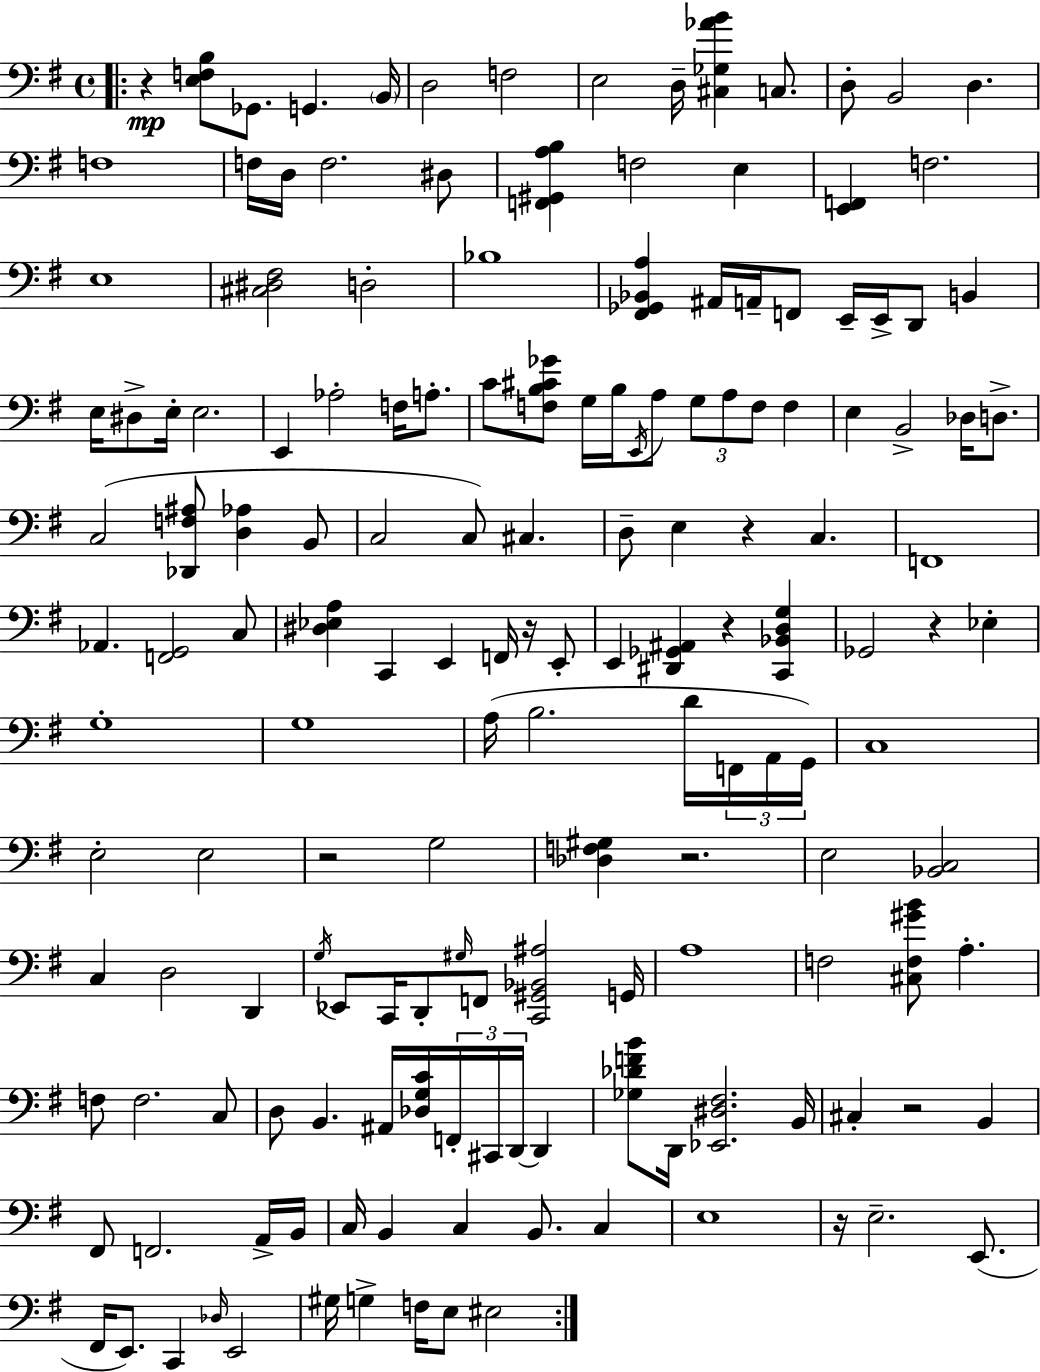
X:1
T:
M:C
L:1/8
K:G clef=bass
|: !mp!z2 [E,=F,B,] _G,,3/2 =G,,3 B,,/2 | D,4 =F,4 | E,4 !tenuto!D,/2 [^C,_G,_AB]2 =C,3/2 | .D, B,,4 D,3 |
=F,8 | =F,/2 D,/2 =F,6 ^D, | [=F,,^G,,A,B,]2 =F,4 E,2 | [E,,=F,,]2 =F,6 |
E,8 | [^C,^D,F,]4 .=D,4 | _B,8 | [F,,_G,,_B,,A,]2 ^A,,/2 !tenuto!=A,,/2 =F,, !tenuto!E,,/2 !accent!E,,/2 D,, =B,,2 |
E,/2 !accent!^D, .E,/2 E,6 | E,,2 ._A,4 =F,/2 .=A,3/2 | C [=F,B,^C_G] =G,/2 B,/2 {/E,,/2} A, (3=G, A, =F, =F,2 | E,2 !accent!B,,4 _D,/2 !accent!=D,3/2 |
(C,4 [_D,,=F,^A,] [=D,_A,]2 B,, | C,4 C,) ^C,3 | !tenuto!D, E,2 z2 C,3 | =F,,8 |
_A,,3 [=F,,G,,]4 C, | [^D,_E,A,]2 C,,2 =E,,2 =F,,/2 z/2 .=E,, | E,,2 [^D,,_G,,^A,,]2 z2 [C,,_B,,=D,=G,]2 | _G,,4 z2 ._E,2 |
.G,8 | G,8 | (A,/2 B,6 D/2 (3=F,,/2 A,,/2 G,,/2) | C,8 |
.E,4 E,4 | z4 G,4 | [_D,=F,^G,]2 z6 | E,4 [_B,,C,]4 |
C,2 D,4 D,,2 | {/G,/2} _E,, C,,/2 .D,, {^G,/2} =F,, [C,,^G,,_B,,^A,]4 =G,,/2 | A,8 | =F,4 [^C,=F,^GB] .A,3 |
=F, =F,6 C, | D, B,,3 ^A,,/2 [_D,G,C]/2 (3.=F,,/2 ^C,,/2 =D,,/2- =D,,2 | [_G,_D=FB] =D,,/2 [_E,,^D,^F,]6 B,,/2 | .^C,2 z4 B,,2 |
F,, =F,,6 !accent!A,,/2 B,,/2 | C,/2 B,,2 C,2 B,,3/2 C,2 | E,8 | z/2 !tenuto!E,6 (E,,3/2 |
F,,/2 E,,3/2) C,,2 {_D,/2} E,,4 | ^G,/2 !accent!=G,2 =F,/2 E, ^E,4 :|